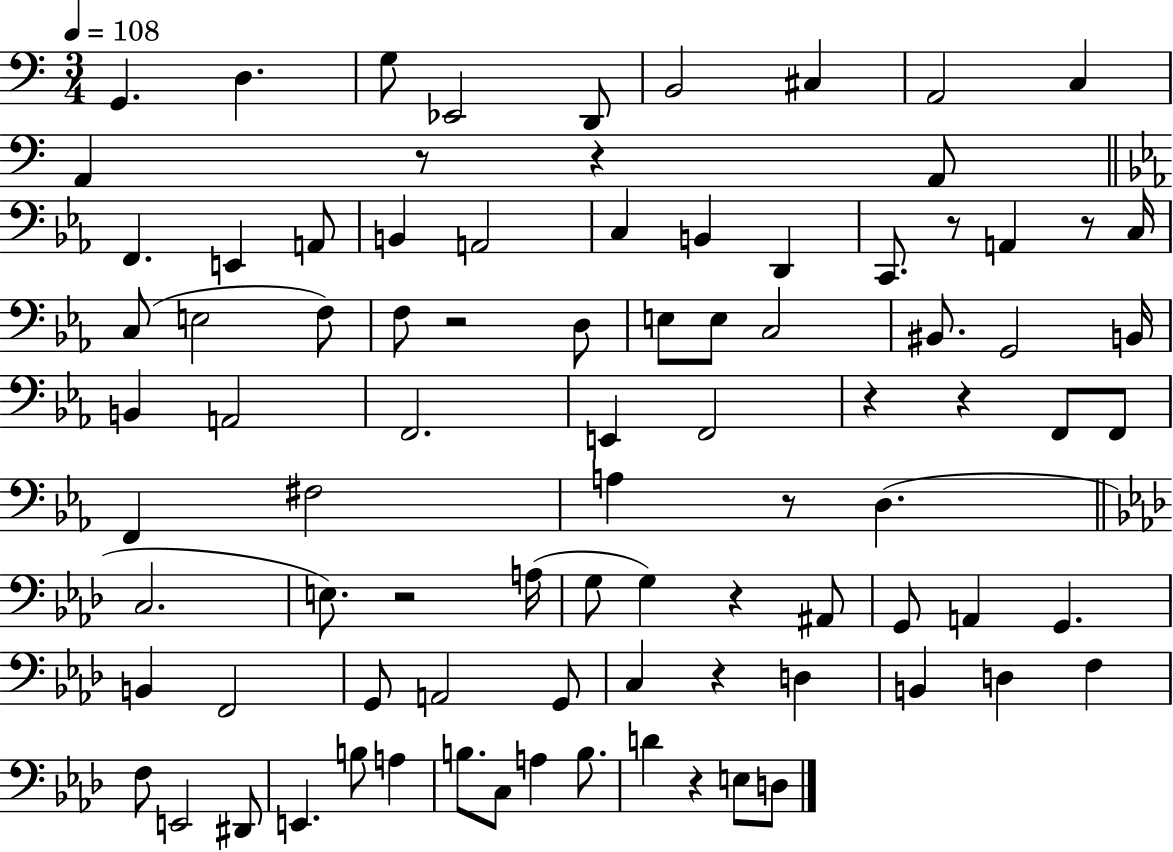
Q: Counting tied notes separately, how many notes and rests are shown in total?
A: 88